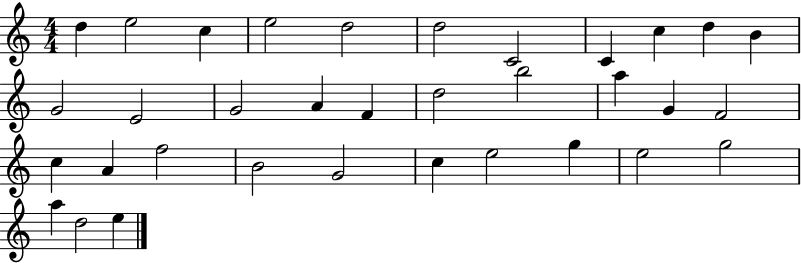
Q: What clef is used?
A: treble